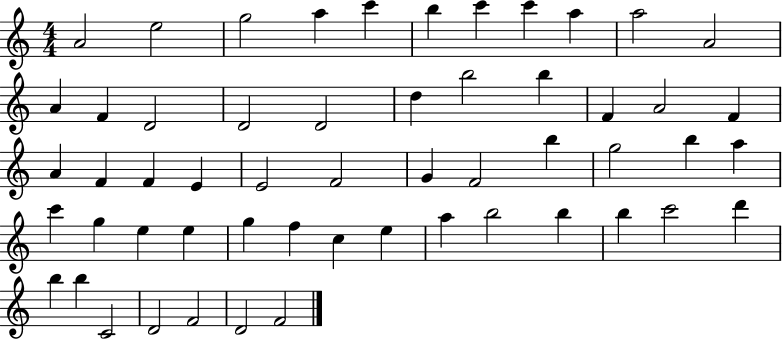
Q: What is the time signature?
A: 4/4